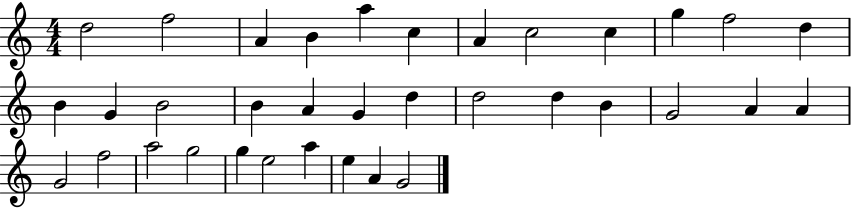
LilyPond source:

{
  \clef treble
  \numericTimeSignature
  \time 4/4
  \key c \major
  d''2 f''2 | a'4 b'4 a''4 c''4 | a'4 c''2 c''4 | g''4 f''2 d''4 | \break b'4 g'4 b'2 | b'4 a'4 g'4 d''4 | d''2 d''4 b'4 | g'2 a'4 a'4 | \break g'2 f''2 | a''2 g''2 | g''4 e''2 a''4 | e''4 a'4 g'2 | \break \bar "|."
}